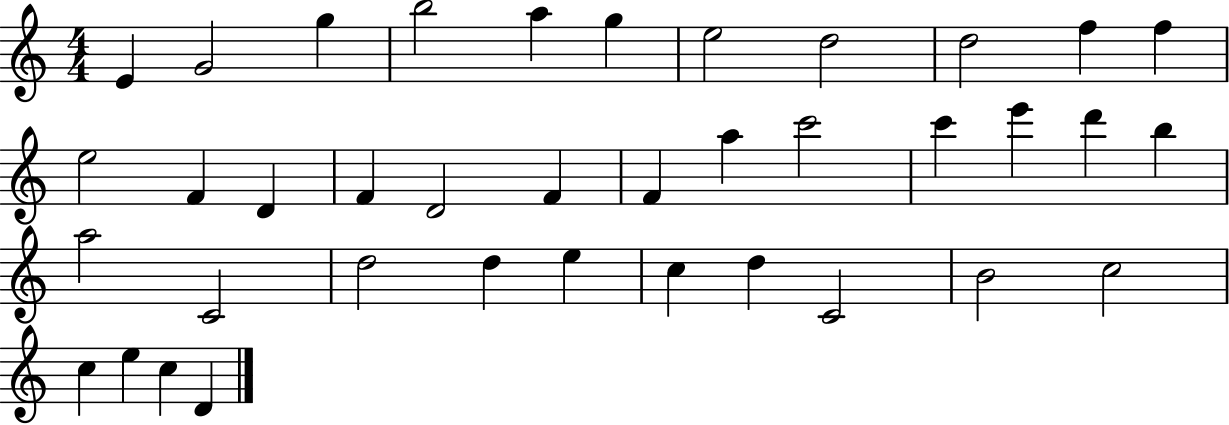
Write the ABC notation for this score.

X:1
T:
M:4/4
L:1/8
K:C
E2 G4 g2 | b4 a2 g2 | e4 d4 | d4 f2 f2 |
e4 F2 D2 | F2 D4 F2 | F2 a2 c'4 | c'2 e'2 d'2 b2 |
a4 C4 | d4 d2 e2 | c2 d2 C4 | B4 c4 |
c2 e2 c2 D2 |]